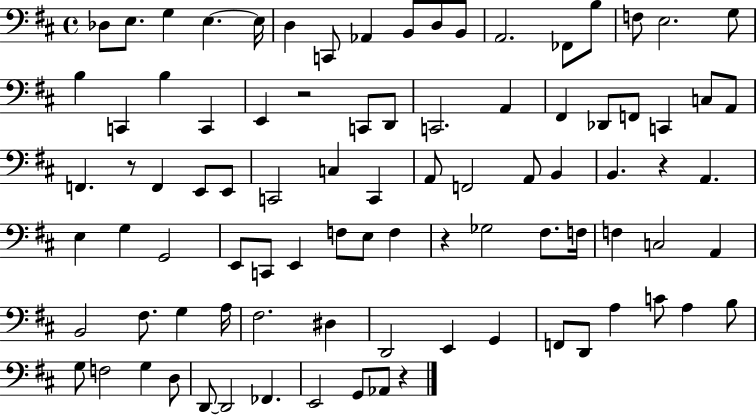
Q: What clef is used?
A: bass